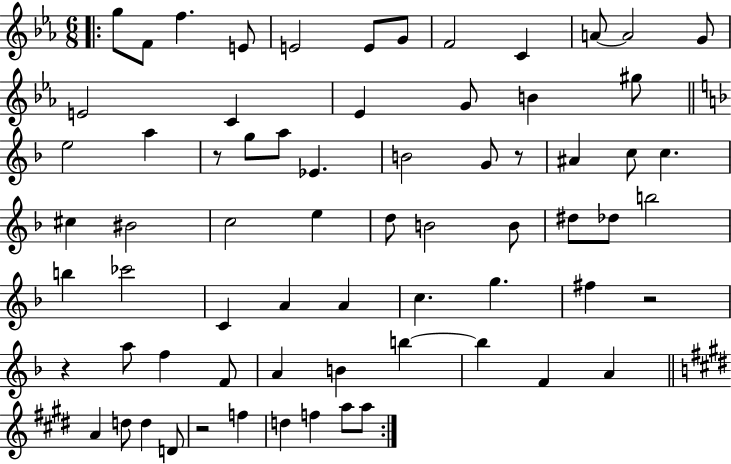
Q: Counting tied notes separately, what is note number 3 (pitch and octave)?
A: F5